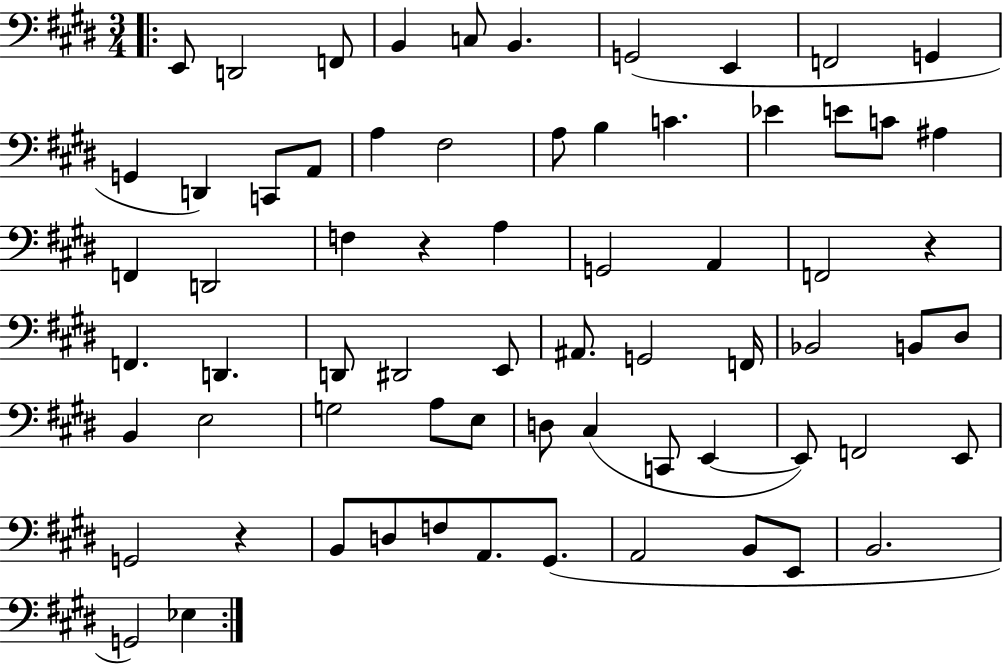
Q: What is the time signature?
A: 3/4